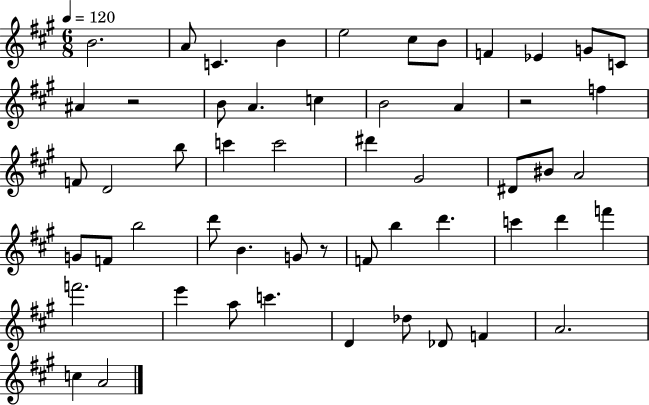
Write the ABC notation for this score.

X:1
T:
M:6/8
L:1/8
Q:1/4=120
K:A
B6 | A =C3 B2 | e4 c B | =F2 _E2 =G =C |
^A2 z4 | B A3 =c2 | B4 A2 | z4 =f2 |
=F D4 b | =c'2 =c'4 | ^d'2 G4 | ^D ^B A4 |
=G =F b4 | d' B3 =G z | =F b2 d'3 | =c'2 d'2 =f'2 |
=f'6 | e'2 a =c'3 | D2 _d _D =F2 | A6 |
=c2 A4 |]